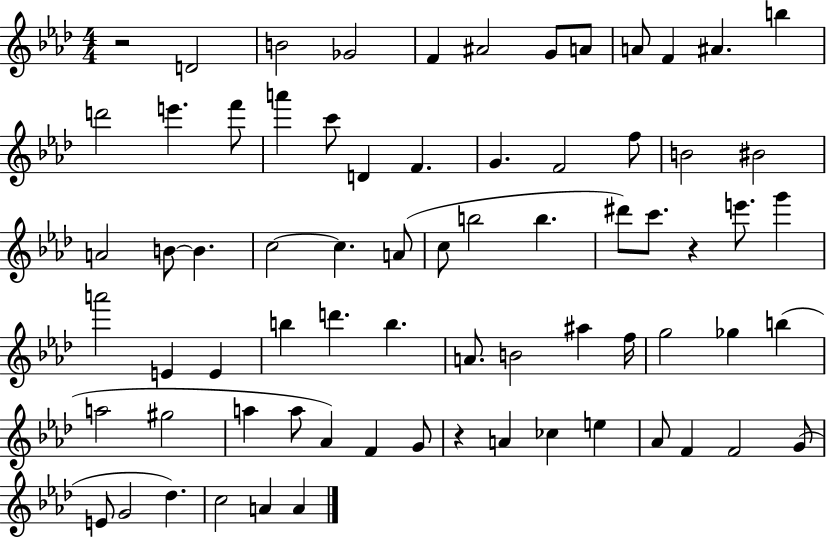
{
  \clef treble
  \numericTimeSignature
  \time 4/4
  \key aes \major
  r2 d'2 | b'2 ges'2 | f'4 ais'2 g'8 a'8 | a'8 f'4 ais'4. b''4 | \break d'''2 e'''4. f'''8 | a'''4 c'''8 d'4 f'4. | g'4. f'2 f''8 | b'2 bis'2 | \break a'2 b'8~ b'4. | c''2~ c''4. a'8( | c''8 b''2 b''4. | dis'''8) c'''8. r4 e'''8. g'''4 | \break a'''2 e'4 e'4 | b''4 d'''4. b''4. | a'8. b'2 ais''4 f''16 | g''2 ges''4 b''4( | \break a''2 gis''2 | a''4 a''8 aes'4) f'4 g'8 | r4 a'4 ces''4 e''4 | aes'8 f'4 f'2 g'8( | \break e'8 g'2 des''4.) | c''2 a'4 a'4 | \bar "|."
}